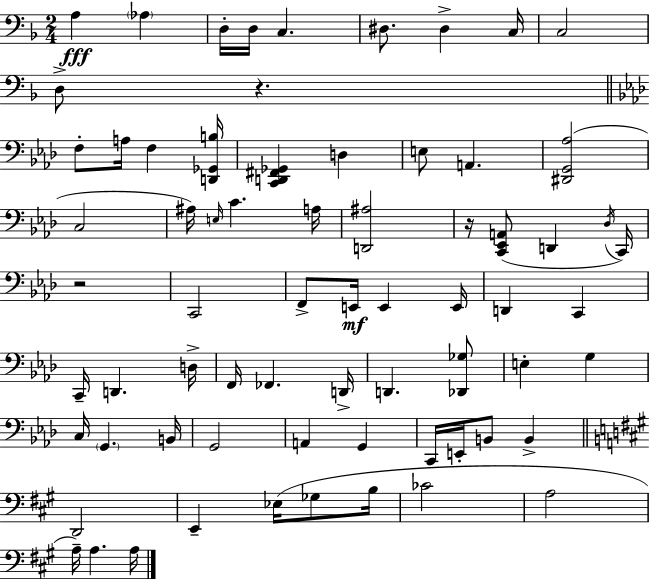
X:1
T:
M:2/4
L:1/8
K:F clef=bass
!fff!A,2 _A,2 | .D,/2 D,/2 C,3 | ^D,3/2 !accent!^D,2 C,/2 | C,4 |
!accent!D, z3 ||
K:Ab clef=bass
.F, =A,/2 F,2 [=D,,_G,,=B,]/2 | [C,,=D,,^F,,_G,,]2 =D,2 | =E, =A,,3 | ([^D,,G,,A,]4 |
C,4 | ^A,/2) {=E,/2} C3 =A,/2 | [=D,,^A,]4 | z/2 ([C,,E,,=A,,] =D,,2 {/_D,/2} C,,/2) |
z4 | C,,4 | !accent!F,, !mf!=E,,/2 =E,,2 =E,,/2 | =D,,2 C,,2 |
!tenuto!C,,/2 =D,,3 !accent!=D,/2 | F,,/2 _F,,3 !accent!=D,,/2 | =D,,3 [_D,,_G,] | .=E,2 G,2 |
C,/2 G,,3 =B,,/2 | G,,4 | =A,,2 G,,2 | C,,/2 .=E,,/2 =B,, !accent!=B,,2 ||
K:A clef=bass
D,,4 | !tenuto!E,,2 (_E,/2 _G, B,/2 | _C4 | A,4 |
!tenuto!A,/2) A,3 A,/2 |]